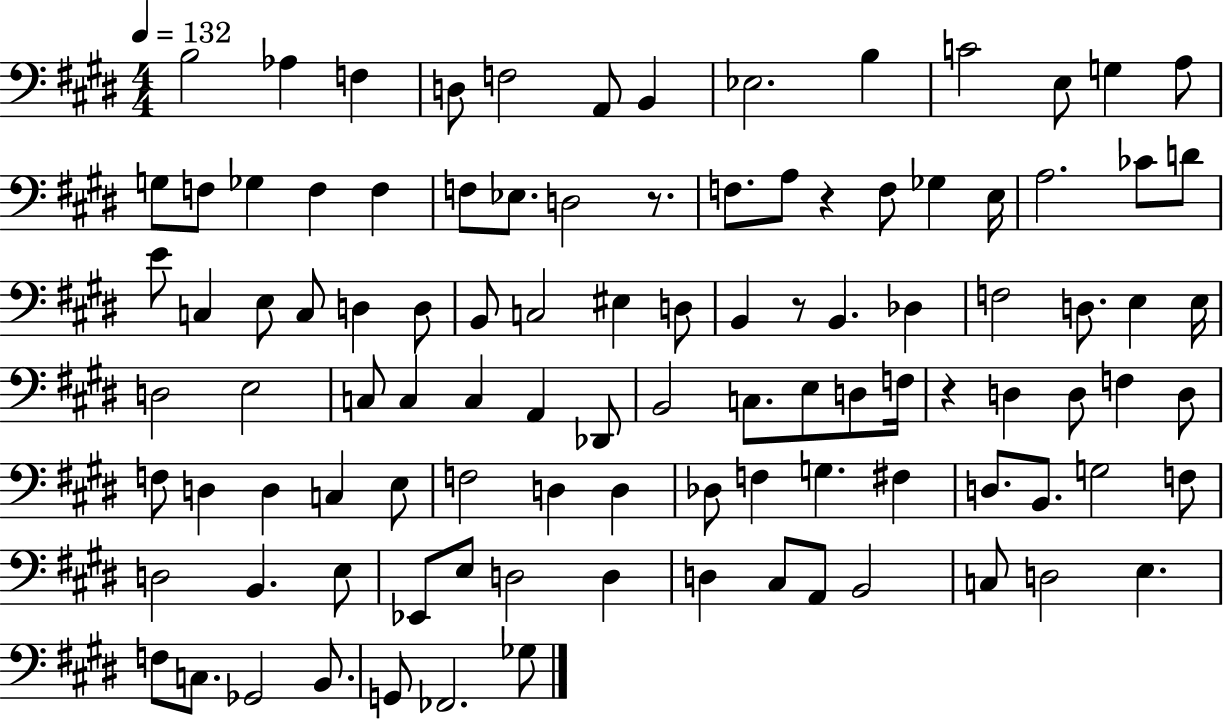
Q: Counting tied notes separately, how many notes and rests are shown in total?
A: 103